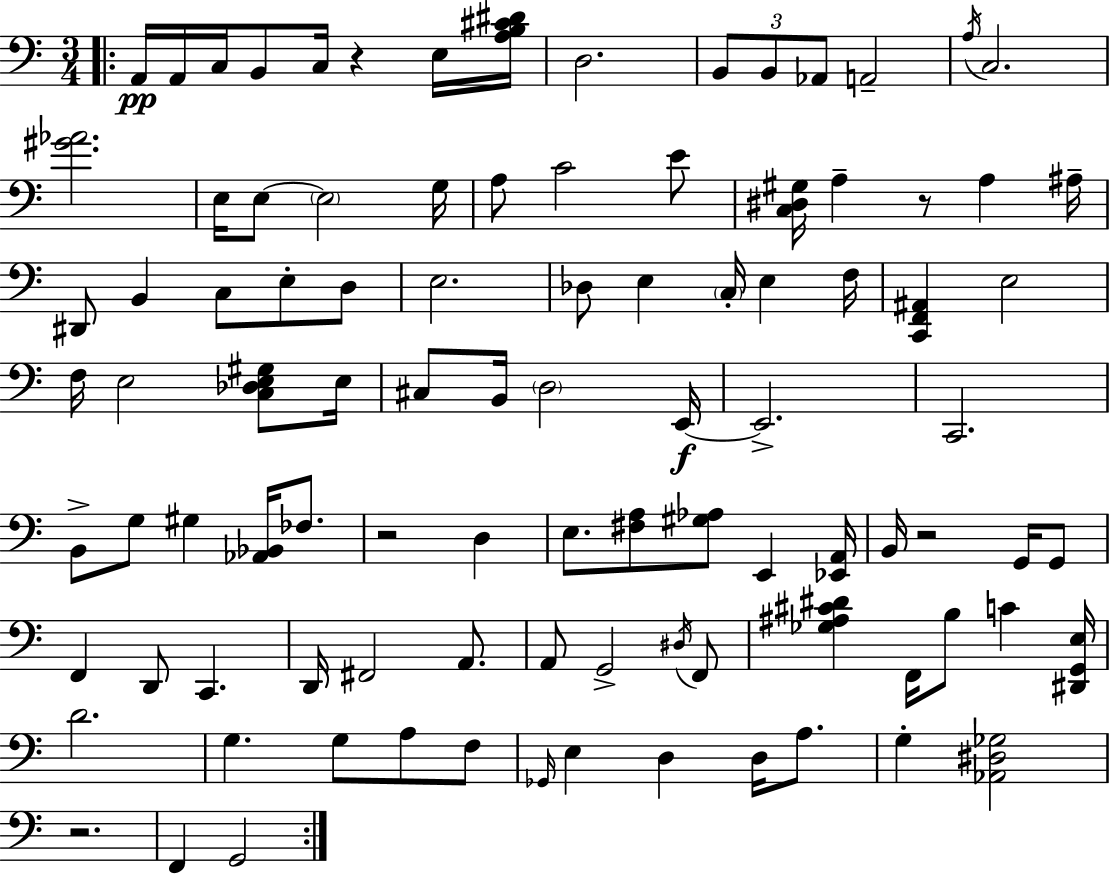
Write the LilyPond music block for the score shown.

{
  \clef bass
  \numericTimeSignature
  \time 3/4
  \key a \minor
  \repeat volta 2 { \bar ".|:" a,16\pp a,16 c16 b,8 c16 r4 e16 <a b cis' dis'>16 | d2. | \tuplet 3/2 { b,8 b,8 aes,8 } a,2-- | \acciaccatura { a16 } c2. | \break <gis' aes'>2. | e16 e8~ \parenthesize e2 g16 | a8 c'2 e'8 | <c dis gis>16 a4-- r8 a4 ais16-- | \break dis,8 b,4 c8 e8-. d8 | e2. | des8 e4 \parenthesize c16-. e4 f16 | <c, f, ais,>4 e2 | \break f16 e2 <c des e gis>8 e16 | cis8 b,16 \parenthesize d2 e,16~\f | e,2.-> | c,2. | \break b,8-> g8 gis4 <aes, bes,>16 fes8. | r2 d4 | e8. <fis a>8 <gis aes>8 e,4 <ees, a,>16 | b,16 r2 g,16 g,8 | \break f,4 d,8 c,4. | d,16 fis,2 a,8. | a,8 g,2-> \acciaccatura { dis16 } f,8 | <ges ais cis' dis'>4 f,16 b8 c'4 <dis, g, e>16 | \break d'2. | g4. g8 a8 f8 | \grace { ges,16 } e4 d4 d16 a8. | g4-. <aes, dis ges>2 | \break r2. | f,4 g,2 | }
}